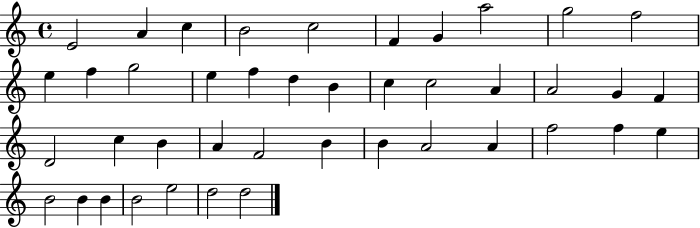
{
  \clef treble
  \time 4/4
  \defaultTimeSignature
  \key c \major
  e'2 a'4 c''4 | b'2 c''2 | f'4 g'4 a''2 | g''2 f''2 | \break e''4 f''4 g''2 | e''4 f''4 d''4 b'4 | c''4 c''2 a'4 | a'2 g'4 f'4 | \break d'2 c''4 b'4 | a'4 f'2 b'4 | b'4 a'2 a'4 | f''2 f''4 e''4 | \break b'2 b'4 b'4 | b'2 e''2 | d''2 d''2 | \bar "|."
}